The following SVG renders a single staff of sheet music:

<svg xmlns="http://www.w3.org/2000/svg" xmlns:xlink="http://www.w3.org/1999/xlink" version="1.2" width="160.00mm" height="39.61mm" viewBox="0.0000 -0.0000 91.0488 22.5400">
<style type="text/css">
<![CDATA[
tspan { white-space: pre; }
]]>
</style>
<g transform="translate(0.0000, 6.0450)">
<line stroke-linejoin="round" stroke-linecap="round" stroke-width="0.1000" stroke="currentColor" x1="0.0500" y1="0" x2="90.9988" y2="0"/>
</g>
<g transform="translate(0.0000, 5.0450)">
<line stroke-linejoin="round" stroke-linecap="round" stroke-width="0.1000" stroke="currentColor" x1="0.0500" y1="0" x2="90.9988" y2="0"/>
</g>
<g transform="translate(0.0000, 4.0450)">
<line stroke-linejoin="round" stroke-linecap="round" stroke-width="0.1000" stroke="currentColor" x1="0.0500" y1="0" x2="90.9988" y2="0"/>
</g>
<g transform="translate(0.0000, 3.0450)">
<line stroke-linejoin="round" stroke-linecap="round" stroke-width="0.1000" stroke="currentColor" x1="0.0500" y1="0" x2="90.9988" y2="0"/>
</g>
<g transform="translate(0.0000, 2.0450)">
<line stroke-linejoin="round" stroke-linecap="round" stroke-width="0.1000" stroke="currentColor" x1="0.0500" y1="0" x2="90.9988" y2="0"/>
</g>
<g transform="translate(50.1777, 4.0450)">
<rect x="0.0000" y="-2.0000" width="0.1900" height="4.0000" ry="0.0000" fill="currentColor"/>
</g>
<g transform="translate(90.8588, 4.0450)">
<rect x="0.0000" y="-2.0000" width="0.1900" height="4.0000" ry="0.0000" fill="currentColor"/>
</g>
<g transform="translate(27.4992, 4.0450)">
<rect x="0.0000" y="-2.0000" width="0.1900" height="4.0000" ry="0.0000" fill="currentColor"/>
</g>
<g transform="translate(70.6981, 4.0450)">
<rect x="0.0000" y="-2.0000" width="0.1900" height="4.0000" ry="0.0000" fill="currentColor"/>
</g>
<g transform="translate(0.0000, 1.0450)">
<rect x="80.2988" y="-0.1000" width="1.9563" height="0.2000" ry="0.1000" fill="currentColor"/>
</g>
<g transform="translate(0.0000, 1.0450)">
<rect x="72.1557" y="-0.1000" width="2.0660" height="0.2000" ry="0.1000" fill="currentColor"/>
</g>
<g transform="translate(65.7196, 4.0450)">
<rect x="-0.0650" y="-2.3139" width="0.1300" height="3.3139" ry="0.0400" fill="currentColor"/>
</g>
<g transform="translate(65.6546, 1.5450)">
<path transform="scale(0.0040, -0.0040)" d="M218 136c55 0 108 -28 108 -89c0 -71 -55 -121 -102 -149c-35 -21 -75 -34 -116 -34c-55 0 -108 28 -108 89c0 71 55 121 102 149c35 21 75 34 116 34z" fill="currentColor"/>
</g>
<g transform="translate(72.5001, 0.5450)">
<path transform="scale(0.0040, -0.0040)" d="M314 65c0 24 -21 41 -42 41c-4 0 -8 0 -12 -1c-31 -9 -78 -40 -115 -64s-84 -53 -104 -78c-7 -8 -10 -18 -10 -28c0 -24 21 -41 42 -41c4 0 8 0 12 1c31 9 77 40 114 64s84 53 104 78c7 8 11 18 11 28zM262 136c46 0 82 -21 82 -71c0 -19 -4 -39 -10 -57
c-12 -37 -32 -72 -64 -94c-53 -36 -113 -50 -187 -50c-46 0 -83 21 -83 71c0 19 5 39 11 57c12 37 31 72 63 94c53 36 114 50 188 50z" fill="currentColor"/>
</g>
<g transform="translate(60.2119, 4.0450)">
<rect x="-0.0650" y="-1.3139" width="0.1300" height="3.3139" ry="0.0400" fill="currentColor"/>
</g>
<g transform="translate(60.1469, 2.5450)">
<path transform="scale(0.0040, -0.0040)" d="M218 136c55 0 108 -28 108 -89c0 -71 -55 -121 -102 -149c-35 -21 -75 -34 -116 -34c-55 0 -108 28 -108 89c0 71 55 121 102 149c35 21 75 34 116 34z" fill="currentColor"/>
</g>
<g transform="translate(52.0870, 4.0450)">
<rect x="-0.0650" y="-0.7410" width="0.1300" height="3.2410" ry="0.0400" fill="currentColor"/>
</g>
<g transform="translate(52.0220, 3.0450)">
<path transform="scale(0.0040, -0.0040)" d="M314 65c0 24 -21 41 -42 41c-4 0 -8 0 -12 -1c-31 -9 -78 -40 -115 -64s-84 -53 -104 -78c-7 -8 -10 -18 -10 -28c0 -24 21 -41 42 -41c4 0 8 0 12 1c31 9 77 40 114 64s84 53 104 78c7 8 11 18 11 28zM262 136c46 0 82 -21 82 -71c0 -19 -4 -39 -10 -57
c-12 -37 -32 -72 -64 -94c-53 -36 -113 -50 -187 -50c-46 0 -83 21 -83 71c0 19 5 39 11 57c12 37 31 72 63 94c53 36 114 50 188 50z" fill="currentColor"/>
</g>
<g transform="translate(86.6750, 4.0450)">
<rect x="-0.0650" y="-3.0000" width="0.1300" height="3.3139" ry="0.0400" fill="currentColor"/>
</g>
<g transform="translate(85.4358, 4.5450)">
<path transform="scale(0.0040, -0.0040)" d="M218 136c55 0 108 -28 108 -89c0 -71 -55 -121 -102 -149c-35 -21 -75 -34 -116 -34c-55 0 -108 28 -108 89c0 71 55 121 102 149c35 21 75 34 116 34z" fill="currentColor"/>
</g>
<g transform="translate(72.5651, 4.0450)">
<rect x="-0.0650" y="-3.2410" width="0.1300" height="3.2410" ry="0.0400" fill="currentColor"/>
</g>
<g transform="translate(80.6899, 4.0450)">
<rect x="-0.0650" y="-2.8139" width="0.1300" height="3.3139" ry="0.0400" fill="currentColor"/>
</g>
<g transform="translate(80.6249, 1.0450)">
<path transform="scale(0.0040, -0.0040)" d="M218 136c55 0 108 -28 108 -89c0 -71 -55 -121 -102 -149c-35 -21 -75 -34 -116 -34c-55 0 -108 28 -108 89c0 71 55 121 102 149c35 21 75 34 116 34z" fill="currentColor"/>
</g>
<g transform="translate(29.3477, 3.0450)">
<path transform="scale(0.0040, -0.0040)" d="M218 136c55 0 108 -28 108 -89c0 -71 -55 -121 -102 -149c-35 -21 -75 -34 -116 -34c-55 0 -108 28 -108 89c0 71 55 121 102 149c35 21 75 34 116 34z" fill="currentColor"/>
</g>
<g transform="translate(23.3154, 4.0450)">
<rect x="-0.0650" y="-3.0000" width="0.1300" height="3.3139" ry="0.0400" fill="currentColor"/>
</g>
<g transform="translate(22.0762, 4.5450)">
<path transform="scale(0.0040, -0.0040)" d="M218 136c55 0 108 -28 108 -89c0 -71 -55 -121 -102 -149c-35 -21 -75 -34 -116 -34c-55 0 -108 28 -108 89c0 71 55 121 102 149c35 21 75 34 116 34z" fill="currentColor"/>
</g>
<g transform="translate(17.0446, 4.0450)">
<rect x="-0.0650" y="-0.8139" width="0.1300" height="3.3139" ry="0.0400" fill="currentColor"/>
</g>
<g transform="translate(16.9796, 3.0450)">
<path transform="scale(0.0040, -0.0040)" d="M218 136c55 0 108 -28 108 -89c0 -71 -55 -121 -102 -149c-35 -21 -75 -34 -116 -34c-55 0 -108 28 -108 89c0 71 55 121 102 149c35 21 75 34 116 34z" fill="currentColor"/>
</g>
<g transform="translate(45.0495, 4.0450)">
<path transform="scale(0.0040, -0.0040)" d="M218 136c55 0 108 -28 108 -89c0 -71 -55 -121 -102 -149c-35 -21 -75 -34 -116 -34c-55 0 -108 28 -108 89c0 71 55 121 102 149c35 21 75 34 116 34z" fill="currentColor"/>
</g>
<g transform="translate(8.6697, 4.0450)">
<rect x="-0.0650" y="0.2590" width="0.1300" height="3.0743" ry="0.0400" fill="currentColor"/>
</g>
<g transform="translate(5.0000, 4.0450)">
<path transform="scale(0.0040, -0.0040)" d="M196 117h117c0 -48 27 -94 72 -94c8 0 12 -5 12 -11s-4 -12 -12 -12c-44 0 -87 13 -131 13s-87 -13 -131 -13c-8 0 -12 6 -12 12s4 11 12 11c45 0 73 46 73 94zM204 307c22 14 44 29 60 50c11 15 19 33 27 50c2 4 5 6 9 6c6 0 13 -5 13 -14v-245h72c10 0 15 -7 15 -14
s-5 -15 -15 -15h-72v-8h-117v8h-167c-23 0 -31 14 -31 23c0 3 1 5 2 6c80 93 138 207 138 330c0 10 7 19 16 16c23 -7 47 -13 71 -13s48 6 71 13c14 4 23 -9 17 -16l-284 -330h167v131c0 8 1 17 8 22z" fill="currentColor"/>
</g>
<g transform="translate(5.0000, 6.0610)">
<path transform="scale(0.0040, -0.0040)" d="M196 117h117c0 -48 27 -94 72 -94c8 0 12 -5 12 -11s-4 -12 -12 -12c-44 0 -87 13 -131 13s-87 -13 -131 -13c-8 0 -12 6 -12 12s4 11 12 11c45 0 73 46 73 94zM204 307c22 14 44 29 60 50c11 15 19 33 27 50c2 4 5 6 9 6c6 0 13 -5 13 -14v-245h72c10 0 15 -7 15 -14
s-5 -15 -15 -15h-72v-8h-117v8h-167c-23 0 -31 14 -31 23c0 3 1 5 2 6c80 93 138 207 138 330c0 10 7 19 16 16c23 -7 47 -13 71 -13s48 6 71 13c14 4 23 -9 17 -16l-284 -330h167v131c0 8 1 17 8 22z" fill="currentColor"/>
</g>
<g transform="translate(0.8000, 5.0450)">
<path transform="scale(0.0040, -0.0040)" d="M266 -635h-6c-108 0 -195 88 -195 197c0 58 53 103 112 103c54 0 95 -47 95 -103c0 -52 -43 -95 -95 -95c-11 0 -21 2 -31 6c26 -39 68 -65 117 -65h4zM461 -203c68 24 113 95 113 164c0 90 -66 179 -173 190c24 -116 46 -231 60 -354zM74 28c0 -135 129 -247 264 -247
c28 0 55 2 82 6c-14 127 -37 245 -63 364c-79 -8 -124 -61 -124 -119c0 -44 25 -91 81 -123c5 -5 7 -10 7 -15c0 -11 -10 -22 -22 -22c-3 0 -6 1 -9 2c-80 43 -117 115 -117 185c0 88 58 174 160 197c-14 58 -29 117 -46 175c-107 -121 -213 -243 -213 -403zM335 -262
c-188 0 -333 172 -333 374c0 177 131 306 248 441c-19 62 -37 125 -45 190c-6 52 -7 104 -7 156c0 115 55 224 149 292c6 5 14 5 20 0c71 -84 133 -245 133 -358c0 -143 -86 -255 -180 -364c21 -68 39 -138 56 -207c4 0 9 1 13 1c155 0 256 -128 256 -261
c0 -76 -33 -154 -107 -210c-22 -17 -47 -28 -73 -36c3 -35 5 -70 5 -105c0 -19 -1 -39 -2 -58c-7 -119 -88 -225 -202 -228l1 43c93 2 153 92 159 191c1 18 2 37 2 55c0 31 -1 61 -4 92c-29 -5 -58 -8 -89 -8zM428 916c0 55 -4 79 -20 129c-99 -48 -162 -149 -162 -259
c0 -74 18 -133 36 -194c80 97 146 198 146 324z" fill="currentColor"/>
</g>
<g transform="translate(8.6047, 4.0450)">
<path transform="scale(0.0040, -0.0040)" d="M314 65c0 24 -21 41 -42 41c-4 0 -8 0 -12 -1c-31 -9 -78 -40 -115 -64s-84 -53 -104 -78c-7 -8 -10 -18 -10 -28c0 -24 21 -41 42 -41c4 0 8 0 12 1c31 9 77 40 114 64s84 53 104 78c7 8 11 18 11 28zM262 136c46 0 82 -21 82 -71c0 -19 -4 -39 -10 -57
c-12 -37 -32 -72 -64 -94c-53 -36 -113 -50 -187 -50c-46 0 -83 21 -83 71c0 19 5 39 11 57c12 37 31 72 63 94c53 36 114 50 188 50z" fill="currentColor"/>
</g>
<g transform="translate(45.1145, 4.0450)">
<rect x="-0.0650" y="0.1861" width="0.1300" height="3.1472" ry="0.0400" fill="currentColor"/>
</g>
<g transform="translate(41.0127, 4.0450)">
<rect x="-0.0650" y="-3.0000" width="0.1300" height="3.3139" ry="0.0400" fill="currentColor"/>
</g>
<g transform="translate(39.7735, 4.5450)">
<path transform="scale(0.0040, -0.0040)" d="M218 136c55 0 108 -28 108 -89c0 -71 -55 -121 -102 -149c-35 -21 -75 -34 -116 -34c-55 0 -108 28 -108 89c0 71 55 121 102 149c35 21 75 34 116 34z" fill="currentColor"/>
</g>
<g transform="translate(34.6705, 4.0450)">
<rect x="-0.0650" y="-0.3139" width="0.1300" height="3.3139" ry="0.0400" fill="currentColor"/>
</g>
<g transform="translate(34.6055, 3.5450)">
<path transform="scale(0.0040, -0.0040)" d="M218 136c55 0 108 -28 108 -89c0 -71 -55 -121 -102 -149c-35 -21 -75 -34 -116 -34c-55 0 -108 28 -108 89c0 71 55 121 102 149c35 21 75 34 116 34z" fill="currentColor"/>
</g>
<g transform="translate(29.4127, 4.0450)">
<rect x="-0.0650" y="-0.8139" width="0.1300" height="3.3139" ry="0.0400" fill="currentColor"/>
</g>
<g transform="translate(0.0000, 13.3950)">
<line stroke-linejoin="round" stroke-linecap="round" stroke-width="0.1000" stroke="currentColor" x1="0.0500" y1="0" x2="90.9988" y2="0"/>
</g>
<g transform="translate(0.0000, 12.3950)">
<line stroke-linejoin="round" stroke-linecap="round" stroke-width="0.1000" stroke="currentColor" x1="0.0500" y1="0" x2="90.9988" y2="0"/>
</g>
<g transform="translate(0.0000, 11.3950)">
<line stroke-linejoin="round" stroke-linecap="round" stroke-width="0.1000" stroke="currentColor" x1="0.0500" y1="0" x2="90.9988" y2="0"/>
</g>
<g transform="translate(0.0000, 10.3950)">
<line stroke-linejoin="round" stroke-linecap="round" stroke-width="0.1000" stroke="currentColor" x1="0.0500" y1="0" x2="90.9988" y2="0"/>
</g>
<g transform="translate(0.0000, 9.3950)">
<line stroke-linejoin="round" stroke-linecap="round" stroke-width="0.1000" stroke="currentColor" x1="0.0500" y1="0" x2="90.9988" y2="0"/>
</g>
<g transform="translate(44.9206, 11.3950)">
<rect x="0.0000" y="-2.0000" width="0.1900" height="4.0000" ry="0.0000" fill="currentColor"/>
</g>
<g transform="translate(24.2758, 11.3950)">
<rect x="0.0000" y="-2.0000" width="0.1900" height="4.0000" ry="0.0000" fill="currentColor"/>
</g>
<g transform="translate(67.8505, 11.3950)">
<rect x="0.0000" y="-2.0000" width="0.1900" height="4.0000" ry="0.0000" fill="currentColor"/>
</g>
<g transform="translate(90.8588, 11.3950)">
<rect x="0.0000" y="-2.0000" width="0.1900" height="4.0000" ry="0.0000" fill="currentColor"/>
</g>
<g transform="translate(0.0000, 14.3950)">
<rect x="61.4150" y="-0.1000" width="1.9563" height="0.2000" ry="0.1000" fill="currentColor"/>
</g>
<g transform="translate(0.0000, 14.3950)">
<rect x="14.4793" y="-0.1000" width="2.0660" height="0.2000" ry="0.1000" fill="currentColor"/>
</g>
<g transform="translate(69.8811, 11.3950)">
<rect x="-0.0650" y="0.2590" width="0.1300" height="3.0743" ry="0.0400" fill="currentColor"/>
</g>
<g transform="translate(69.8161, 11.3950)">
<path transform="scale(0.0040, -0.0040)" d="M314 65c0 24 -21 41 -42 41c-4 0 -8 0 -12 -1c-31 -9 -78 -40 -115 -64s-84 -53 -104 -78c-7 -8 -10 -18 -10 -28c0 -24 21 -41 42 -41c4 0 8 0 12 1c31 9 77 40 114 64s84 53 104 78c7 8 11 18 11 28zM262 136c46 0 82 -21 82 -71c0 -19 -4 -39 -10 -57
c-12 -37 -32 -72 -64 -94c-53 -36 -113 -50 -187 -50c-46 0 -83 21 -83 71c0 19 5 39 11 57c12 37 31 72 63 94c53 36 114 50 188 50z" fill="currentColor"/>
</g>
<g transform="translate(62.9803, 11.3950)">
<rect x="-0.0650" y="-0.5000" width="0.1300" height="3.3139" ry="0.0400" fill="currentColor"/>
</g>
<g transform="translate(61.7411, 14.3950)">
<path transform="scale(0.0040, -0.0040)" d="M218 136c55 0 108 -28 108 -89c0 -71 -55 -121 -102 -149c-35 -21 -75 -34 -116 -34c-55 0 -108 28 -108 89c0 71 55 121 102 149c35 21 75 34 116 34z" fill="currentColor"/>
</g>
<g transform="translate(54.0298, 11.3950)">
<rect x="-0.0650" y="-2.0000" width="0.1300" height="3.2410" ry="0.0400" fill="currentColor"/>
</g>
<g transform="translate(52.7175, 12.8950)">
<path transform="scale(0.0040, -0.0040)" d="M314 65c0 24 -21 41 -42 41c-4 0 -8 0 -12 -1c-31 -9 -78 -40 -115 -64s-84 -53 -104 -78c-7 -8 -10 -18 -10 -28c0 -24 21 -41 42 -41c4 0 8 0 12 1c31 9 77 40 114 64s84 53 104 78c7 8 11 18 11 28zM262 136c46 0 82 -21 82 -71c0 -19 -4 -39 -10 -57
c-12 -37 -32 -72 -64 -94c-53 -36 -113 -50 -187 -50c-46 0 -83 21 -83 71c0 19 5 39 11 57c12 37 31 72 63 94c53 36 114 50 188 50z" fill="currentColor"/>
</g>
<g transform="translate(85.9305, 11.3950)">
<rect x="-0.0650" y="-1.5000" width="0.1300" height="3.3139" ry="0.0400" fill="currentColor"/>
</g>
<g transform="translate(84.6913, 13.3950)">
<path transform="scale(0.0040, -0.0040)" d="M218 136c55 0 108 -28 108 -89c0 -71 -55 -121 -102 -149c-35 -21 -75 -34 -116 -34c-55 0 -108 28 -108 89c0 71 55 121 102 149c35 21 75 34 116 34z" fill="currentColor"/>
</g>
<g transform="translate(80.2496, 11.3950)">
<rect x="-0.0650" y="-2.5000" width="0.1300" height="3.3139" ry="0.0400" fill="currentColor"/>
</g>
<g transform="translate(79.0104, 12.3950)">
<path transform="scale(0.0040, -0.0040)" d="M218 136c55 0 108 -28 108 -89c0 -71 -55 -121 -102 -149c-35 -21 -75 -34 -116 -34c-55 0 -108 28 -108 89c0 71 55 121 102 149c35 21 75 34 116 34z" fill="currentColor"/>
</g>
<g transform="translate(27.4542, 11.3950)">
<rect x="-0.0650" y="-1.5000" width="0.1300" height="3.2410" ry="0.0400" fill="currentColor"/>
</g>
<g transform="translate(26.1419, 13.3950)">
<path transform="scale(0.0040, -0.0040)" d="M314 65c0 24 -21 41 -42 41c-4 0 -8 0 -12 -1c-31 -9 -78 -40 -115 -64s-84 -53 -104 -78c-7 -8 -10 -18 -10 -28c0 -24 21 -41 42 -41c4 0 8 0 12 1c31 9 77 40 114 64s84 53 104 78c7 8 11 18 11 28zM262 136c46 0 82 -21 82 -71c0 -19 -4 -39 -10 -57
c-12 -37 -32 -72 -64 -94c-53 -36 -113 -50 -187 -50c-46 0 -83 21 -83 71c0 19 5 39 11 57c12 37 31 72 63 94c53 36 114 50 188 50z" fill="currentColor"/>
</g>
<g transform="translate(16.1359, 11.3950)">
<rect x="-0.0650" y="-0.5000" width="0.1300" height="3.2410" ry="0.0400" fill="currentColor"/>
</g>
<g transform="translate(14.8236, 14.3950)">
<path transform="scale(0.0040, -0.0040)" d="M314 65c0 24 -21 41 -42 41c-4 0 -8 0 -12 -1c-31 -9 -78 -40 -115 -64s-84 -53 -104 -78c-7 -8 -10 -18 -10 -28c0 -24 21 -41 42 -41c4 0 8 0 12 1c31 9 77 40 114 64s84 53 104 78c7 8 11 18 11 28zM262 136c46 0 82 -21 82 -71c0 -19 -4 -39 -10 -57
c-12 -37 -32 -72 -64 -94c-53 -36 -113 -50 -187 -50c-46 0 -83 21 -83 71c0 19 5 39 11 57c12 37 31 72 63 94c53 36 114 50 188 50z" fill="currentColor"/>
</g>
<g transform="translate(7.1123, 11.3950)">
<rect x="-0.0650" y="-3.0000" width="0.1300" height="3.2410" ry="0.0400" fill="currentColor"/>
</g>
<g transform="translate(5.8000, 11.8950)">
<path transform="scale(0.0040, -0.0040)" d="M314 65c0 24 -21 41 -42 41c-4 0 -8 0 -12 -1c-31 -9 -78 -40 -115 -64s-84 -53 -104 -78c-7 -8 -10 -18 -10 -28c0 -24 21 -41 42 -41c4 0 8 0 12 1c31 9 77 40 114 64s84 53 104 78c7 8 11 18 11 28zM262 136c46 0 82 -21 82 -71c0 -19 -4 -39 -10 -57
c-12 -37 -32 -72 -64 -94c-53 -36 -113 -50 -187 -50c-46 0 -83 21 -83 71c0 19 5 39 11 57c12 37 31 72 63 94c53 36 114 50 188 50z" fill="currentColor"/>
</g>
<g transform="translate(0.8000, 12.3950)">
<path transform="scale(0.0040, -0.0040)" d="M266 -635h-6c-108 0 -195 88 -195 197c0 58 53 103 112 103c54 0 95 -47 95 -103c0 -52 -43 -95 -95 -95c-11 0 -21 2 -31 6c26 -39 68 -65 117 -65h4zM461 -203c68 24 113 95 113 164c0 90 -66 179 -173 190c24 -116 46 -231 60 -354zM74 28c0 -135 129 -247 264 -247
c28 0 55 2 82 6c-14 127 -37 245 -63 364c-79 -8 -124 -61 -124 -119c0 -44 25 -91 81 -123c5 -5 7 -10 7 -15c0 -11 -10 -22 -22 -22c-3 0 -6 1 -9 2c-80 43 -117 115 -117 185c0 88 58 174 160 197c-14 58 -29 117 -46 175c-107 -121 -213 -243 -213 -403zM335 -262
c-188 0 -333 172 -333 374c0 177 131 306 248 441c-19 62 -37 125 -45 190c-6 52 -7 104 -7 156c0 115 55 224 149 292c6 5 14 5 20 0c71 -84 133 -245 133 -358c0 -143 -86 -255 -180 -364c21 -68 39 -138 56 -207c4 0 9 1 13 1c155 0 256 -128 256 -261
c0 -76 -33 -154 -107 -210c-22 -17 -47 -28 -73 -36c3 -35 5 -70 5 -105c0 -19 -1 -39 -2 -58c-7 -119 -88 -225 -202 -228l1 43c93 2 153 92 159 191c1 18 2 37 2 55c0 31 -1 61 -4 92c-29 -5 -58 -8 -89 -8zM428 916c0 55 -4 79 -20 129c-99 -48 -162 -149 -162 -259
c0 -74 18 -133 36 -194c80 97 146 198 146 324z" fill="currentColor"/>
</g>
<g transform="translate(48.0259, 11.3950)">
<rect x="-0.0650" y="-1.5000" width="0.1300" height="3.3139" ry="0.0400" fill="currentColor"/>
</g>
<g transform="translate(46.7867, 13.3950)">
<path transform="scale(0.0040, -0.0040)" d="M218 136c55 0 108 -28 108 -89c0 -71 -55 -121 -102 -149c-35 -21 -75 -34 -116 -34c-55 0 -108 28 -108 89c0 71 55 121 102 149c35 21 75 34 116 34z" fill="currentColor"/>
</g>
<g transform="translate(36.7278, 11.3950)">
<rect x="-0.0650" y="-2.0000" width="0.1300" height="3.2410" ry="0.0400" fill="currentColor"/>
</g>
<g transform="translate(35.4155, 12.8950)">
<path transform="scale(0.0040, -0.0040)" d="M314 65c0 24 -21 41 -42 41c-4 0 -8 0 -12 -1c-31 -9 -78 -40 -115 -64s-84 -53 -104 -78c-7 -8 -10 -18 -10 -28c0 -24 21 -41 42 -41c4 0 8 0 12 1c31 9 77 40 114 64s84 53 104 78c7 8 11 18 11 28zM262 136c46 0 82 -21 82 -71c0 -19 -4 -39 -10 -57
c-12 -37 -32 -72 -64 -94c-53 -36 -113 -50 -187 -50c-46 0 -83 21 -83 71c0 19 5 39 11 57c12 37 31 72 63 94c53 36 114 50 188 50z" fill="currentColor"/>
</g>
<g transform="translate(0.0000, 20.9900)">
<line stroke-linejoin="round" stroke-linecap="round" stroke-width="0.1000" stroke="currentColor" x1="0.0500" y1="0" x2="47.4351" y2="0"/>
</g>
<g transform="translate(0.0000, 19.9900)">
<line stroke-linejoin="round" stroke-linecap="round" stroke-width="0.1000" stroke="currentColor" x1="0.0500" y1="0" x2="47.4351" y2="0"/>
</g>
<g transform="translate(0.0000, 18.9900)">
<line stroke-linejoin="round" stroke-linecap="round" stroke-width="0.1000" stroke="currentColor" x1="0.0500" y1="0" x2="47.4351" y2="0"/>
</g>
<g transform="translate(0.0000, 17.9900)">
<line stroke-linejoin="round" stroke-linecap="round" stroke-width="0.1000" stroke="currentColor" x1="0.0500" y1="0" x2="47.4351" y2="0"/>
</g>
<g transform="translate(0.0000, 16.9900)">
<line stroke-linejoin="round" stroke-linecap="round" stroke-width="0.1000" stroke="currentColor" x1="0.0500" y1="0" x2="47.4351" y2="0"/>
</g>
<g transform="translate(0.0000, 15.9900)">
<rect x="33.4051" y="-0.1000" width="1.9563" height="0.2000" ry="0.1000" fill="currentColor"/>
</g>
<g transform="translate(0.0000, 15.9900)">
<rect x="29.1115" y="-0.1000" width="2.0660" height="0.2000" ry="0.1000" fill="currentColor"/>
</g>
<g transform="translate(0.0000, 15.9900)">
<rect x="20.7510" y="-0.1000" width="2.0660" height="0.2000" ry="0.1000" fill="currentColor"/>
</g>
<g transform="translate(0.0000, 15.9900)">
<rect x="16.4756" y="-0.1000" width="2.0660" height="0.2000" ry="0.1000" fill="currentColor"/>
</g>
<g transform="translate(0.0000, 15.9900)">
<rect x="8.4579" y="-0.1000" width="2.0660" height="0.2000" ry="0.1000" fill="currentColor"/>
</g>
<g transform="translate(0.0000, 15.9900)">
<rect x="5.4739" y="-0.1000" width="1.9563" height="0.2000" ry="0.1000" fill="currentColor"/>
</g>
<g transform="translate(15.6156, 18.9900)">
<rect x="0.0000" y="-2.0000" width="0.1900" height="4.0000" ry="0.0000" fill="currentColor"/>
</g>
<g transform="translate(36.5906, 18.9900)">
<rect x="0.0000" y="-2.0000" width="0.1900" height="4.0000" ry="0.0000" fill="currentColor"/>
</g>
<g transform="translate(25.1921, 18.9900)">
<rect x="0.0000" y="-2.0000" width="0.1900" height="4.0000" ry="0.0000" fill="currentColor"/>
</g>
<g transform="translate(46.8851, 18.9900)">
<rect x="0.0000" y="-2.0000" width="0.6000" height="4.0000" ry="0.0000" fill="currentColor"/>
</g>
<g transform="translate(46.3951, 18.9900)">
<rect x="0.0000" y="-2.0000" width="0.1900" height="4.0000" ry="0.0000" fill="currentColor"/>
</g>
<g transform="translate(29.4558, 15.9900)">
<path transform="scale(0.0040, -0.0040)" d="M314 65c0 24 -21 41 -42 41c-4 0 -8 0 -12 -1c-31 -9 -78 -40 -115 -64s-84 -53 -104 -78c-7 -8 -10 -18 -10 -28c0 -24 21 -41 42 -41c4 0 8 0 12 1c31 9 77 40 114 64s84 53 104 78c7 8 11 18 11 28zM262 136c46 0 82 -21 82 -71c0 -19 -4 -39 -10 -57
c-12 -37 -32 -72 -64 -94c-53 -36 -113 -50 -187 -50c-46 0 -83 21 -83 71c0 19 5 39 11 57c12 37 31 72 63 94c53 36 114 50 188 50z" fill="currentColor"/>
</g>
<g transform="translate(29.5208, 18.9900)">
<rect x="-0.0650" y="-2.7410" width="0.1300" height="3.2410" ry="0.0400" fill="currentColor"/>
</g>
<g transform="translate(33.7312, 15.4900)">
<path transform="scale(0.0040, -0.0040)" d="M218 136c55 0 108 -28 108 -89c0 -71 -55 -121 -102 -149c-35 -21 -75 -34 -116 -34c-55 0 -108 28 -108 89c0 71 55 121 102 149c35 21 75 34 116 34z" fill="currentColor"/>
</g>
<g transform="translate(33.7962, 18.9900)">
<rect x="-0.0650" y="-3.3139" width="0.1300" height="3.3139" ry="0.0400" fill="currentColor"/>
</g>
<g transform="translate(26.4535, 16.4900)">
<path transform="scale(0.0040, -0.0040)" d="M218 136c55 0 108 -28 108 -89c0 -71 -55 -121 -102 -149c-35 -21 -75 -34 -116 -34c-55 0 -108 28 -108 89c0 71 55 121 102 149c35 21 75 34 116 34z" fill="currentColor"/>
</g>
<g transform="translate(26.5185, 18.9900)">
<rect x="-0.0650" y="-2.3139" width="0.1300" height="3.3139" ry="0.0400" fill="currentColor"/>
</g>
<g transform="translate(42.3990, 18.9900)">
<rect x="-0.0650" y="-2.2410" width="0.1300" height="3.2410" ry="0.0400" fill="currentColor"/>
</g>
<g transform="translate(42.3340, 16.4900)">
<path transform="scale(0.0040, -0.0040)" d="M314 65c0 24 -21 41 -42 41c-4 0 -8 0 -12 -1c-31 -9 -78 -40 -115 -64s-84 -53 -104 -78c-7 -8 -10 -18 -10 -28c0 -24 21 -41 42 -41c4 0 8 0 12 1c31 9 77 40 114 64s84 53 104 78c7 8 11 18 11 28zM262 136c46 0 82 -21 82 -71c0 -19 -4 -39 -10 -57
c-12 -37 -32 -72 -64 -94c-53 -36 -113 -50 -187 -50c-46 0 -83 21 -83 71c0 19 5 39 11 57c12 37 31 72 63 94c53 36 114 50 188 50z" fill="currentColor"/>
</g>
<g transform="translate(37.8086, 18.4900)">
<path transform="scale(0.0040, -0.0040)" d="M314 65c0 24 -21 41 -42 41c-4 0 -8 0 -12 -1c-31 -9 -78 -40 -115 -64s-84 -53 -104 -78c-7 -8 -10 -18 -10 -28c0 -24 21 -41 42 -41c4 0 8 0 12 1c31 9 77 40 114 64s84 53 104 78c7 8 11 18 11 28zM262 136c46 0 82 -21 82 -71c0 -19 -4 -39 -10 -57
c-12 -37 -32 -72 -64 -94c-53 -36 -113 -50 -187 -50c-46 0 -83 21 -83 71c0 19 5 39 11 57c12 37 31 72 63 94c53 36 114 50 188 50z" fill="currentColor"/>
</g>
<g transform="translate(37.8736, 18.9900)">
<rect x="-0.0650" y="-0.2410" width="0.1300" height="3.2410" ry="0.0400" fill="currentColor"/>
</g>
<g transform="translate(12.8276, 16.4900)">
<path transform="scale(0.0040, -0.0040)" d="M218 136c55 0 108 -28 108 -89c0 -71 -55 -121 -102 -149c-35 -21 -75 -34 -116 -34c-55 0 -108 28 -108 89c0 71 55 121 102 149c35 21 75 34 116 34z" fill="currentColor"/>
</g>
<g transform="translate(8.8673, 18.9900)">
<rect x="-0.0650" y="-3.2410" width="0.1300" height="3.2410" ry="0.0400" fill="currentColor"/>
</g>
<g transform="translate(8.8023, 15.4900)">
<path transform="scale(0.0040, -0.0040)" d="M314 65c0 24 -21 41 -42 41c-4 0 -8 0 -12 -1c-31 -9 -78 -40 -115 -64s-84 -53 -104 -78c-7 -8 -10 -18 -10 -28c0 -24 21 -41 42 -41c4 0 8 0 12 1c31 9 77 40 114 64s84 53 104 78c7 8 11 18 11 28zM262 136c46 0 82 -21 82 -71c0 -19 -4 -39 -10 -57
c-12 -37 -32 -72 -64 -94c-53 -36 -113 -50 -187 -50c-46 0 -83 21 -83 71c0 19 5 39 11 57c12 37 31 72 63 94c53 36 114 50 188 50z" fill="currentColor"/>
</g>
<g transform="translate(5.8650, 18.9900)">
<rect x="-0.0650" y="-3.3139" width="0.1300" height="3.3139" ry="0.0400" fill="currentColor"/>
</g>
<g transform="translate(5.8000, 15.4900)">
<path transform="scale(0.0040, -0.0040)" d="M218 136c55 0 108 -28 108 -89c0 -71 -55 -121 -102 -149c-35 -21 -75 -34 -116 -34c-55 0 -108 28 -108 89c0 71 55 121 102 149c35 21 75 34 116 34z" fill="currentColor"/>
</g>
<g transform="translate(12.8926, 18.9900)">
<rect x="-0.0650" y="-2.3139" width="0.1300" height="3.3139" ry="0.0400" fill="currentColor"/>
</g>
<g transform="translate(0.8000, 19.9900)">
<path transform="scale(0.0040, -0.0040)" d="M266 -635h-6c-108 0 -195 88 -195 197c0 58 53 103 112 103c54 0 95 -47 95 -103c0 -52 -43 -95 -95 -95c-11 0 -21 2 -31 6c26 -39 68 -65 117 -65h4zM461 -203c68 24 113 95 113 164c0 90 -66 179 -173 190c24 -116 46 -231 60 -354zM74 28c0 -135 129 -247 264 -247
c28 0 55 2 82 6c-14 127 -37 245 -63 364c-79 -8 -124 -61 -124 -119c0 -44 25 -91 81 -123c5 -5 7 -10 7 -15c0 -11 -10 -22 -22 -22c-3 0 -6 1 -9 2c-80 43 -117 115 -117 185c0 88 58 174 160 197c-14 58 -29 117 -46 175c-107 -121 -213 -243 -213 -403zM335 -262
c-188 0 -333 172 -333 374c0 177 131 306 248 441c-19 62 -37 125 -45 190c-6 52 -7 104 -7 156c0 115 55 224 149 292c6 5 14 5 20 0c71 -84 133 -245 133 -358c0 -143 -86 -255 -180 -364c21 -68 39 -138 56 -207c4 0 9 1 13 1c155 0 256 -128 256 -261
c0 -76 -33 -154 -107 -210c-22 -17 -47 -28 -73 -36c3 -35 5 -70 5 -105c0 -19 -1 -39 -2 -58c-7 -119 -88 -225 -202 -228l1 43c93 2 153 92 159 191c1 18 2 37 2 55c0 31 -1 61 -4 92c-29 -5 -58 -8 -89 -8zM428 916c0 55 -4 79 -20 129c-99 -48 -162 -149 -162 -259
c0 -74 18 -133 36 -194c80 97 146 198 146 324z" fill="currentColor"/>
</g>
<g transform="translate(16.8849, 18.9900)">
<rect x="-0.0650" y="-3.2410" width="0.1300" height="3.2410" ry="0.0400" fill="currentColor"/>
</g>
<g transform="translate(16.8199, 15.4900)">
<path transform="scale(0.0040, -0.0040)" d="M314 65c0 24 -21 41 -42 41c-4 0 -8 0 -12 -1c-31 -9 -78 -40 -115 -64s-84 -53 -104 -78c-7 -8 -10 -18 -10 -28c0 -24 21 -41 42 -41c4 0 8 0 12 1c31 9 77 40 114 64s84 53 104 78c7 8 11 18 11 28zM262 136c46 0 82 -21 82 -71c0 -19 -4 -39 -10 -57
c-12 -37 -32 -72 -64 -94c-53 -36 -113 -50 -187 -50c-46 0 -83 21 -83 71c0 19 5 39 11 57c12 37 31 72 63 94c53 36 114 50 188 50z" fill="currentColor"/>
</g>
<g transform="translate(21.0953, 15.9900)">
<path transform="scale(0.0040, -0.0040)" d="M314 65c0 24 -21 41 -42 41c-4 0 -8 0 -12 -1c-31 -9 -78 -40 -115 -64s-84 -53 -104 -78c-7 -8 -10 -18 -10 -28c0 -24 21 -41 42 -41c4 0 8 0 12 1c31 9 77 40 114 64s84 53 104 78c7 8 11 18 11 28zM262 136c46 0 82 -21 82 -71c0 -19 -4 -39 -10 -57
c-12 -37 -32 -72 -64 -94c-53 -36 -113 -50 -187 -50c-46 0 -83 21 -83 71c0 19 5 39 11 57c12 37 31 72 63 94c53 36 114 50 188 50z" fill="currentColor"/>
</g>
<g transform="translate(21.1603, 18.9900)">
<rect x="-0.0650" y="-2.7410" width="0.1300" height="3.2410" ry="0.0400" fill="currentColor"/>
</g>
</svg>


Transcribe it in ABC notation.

X:1
T:
M:4/4
L:1/8
K:C
B4 d2 A2 | d2 c2 A2 B2 | d4 e2 g2 | b4 a2 A2 |
A4 C4 | E4 F4 | E2 F4 C2 | B4 G2 E2 |
b2 b4 g2 | b4 a4 | g2 a4 b2 | c4 g4 |]